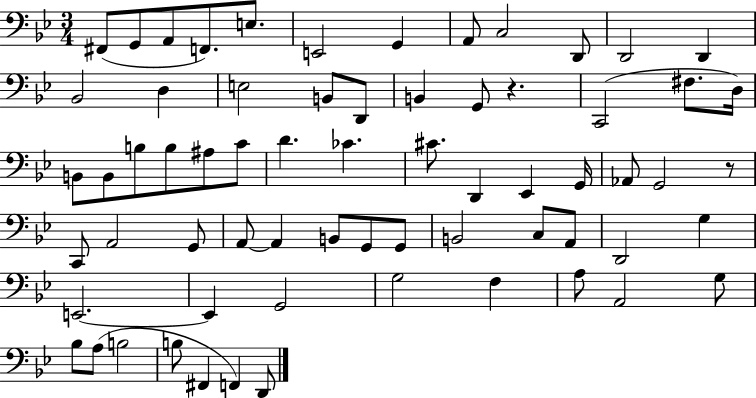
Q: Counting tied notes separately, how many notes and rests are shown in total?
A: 66